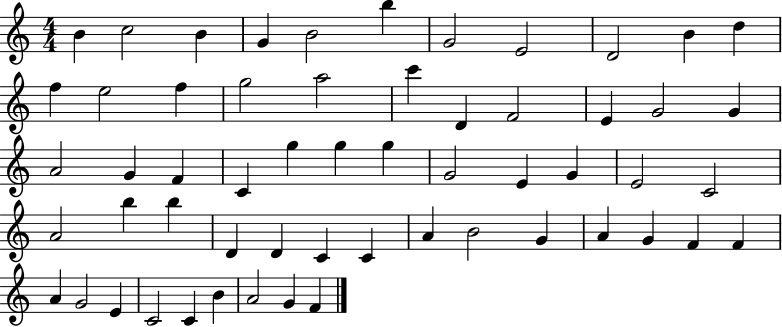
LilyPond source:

{
  \clef treble
  \numericTimeSignature
  \time 4/4
  \key c \major
  b'4 c''2 b'4 | g'4 b'2 b''4 | g'2 e'2 | d'2 b'4 d''4 | \break f''4 e''2 f''4 | g''2 a''2 | c'''4 d'4 f'2 | e'4 g'2 g'4 | \break a'2 g'4 f'4 | c'4 g''4 g''4 g''4 | g'2 e'4 g'4 | e'2 c'2 | \break a'2 b''4 b''4 | d'4 d'4 c'4 c'4 | a'4 b'2 g'4 | a'4 g'4 f'4 f'4 | \break a'4 g'2 e'4 | c'2 c'4 b'4 | a'2 g'4 f'4 | \bar "|."
}